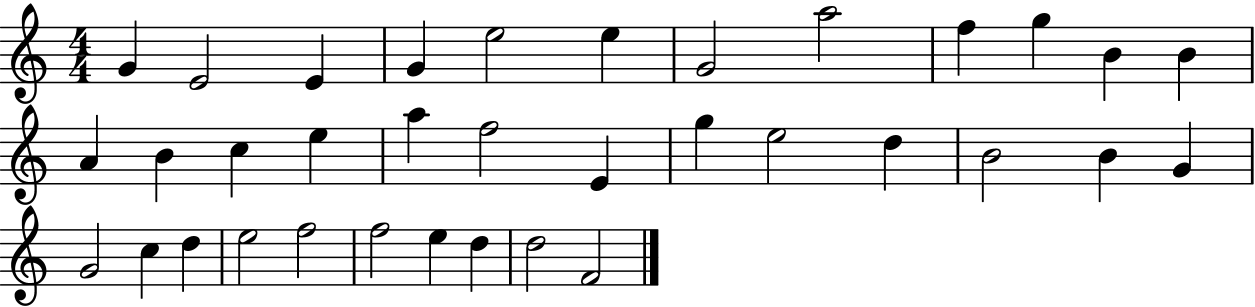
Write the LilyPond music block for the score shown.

{
  \clef treble
  \numericTimeSignature
  \time 4/4
  \key c \major
  g'4 e'2 e'4 | g'4 e''2 e''4 | g'2 a''2 | f''4 g''4 b'4 b'4 | \break a'4 b'4 c''4 e''4 | a''4 f''2 e'4 | g''4 e''2 d''4 | b'2 b'4 g'4 | \break g'2 c''4 d''4 | e''2 f''2 | f''2 e''4 d''4 | d''2 f'2 | \break \bar "|."
}